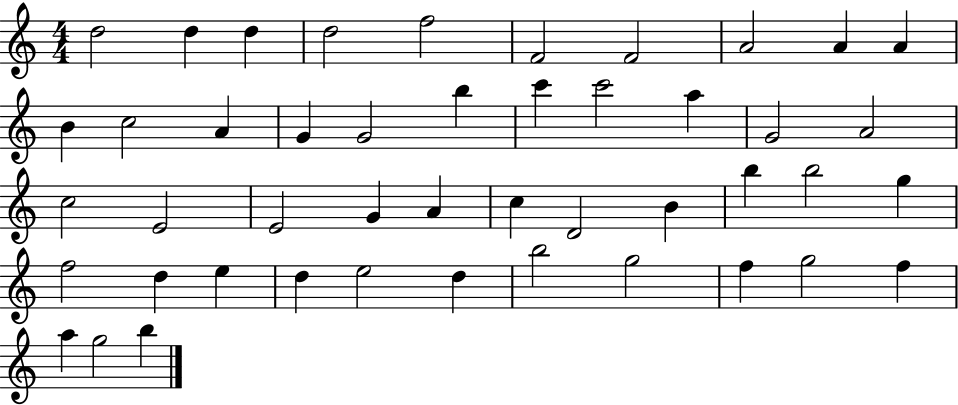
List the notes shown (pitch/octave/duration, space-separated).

D5/h D5/q D5/q D5/h F5/h F4/h F4/h A4/h A4/q A4/q B4/q C5/h A4/q G4/q G4/h B5/q C6/q C6/h A5/q G4/h A4/h C5/h E4/h E4/h G4/q A4/q C5/q D4/h B4/q B5/q B5/h G5/q F5/h D5/q E5/q D5/q E5/h D5/q B5/h G5/h F5/q G5/h F5/q A5/q G5/h B5/q